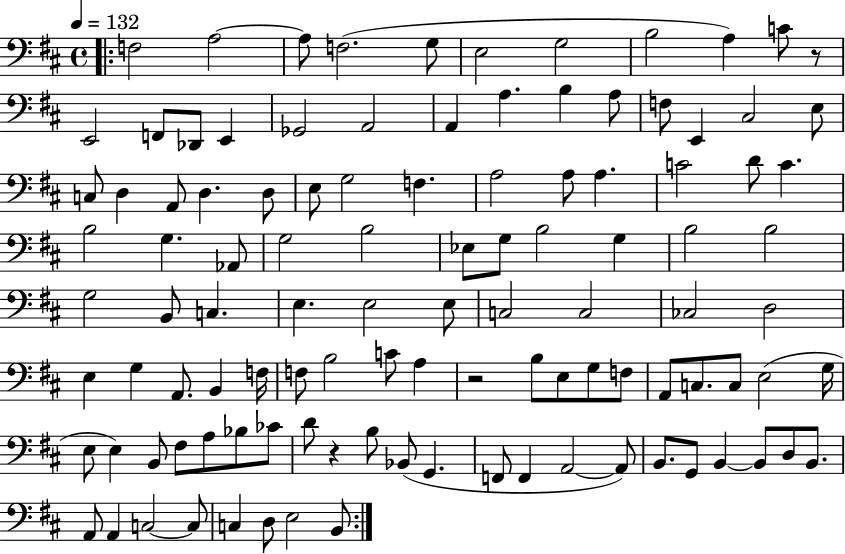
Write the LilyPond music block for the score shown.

{
  \clef bass
  \time 4/4
  \defaultTimeSignature
  \key d \major
  \tempo 4 = 132
  \repeat volta 2 { \bar ".|:" f2 a2~ | a8 f2.( g8 | e2 g2 | b2 a4) c'8 r8 | \break e,2 f,8 des,8 e,4 | ges,2 a,2 | a,4 a4. b4 a8 | f8 e,4 cis2 e8 | \break c8 d4 a,8 d4. d8 | e8 g2 f4. | a2 a8 a4. | c'2 d'8 c'4. | \break b2 g4. aes,8 | g2 b2 | ees8 g8 b2 g4 | b2 b2 | \break g2 b,8 c4. | e4. e2 e8 | c2 c2 | ces2 d2 | \break e4 g4 a,8. b,4 f16 | f8 b2 c'8 a4 | r2 b8 e8 g8 f8 | a,8 c8. c8 e2( g16 | \break e8 e4) b,8 fis8 a8 bes8 ces'8 | d'8 r4 b8 bes,8( g,4. | f,8 f,4 a,2~ a,8) | b,8. g,8 b,4~ b,8 d8 b,8. | \break a,8 a,4 c2~ c8 | c4 d8 e2 b,8 | }
}